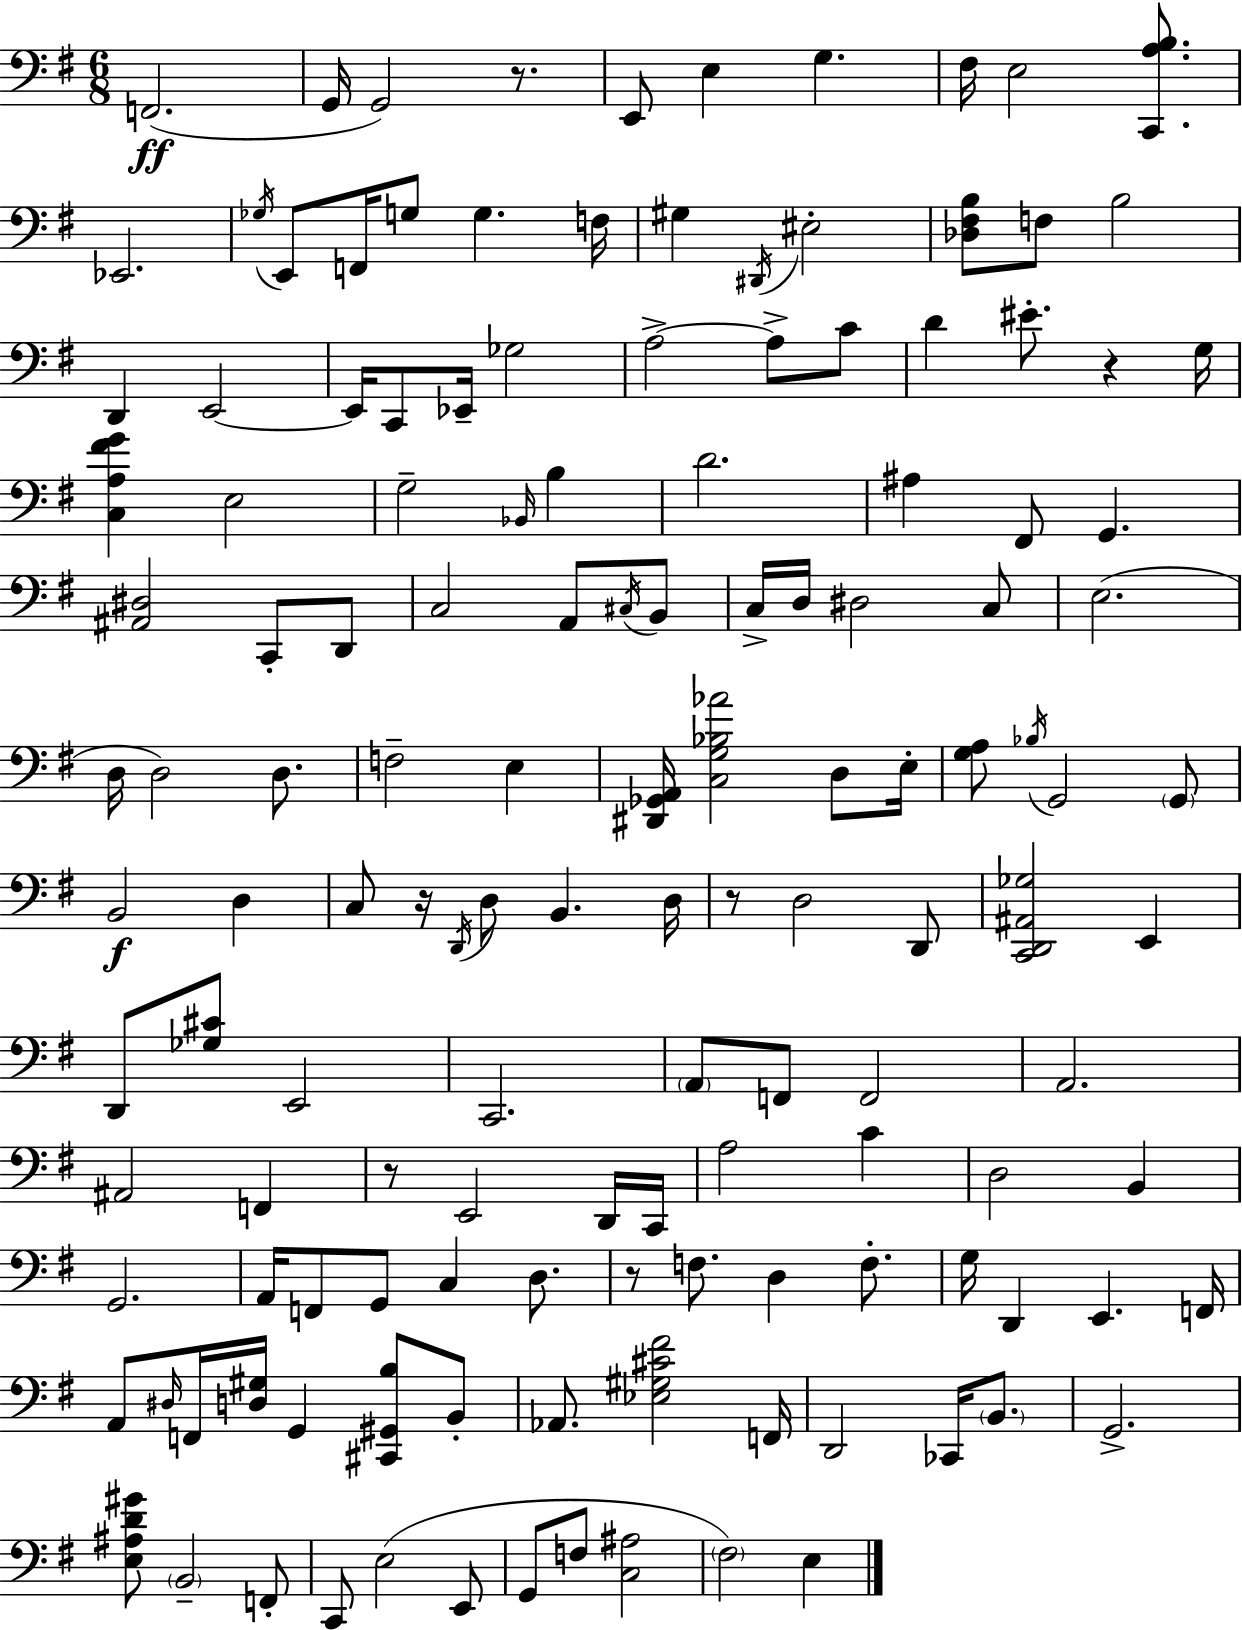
{
  \clef bass
  \numericTimeSignature
  \time 6/8
  \key g \major
  f,2.(\ff | g,16 g,2) r8. | e,8 e4 g4. | fis16 e2 <c, a b>8. | \break ees,2. | \acciaccatura { ges16 } e,8 f,16 g8 g4. f16 | gis4 \acciaccatura { dis,16 } eis2-. | <des fis b>8 f8 b2 | \break d,4 e,2~ | e,16 c,8 ees,16-- ges2 | a2->~ a8-> c'8 | d'4 eis'8.-. r4 g16 | \break <c a fis' g'>4 e2 | g2-- \grace { bes,16 } b4 | d'2. | ais4 fis,8 g,4. | \break <ais, dis>2 c,8-. d,8 | c2 a,8 \acciaccatura { cis16 } b,8 | c16-> d16 dis2 c8 | e2.( | \break d16 d2) d8. | f2-- e4 | <dis, ges, a,>16 <c g bes aes'>2 d8 e16-. | <g a>8 \acciaccatura { bes16 } g,2 \parenthesize g,8 | \break b,2\f d4 | c8 r16 \acciaccatura { d,16 } d8 b,4. d16 | r8 d2 d,8 | <c, d, ais, ges>2 e,4 | \break d,8 <ges cis'>8 e,2 | c,2. | \parenthesize a,8 f,8 f,2 | a,2. | \break ais,2 f,4 | r8 e,2 d,16 c,16 | a2 c'4 | d2 b,4 | \break g,2. | a,16 f,8 g,8 c4 d8. | r8 f8. d4 f8.-. | g16 d,4 e,4. f,16 | \break a,8 \grace { dis16 } f,16 <d gis>16 g,4 <cis, gis, b>8 b,8-. | aes,8. <ees gis cis' fis'>2 f,16 | d,2 ces,16 \parenthesize b,8. | g,2.-> | \break <e ais d' gis'>8 \parenthesize b,2-- f,8-. | c,8 e2( e,8 | g,8 f8 <c ais>2 | \parenthesize fis2) e4 | \break \bar "|."
}